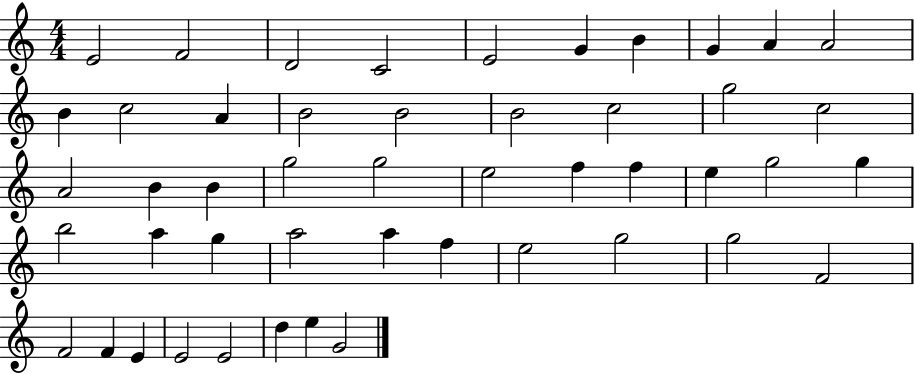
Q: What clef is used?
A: treble